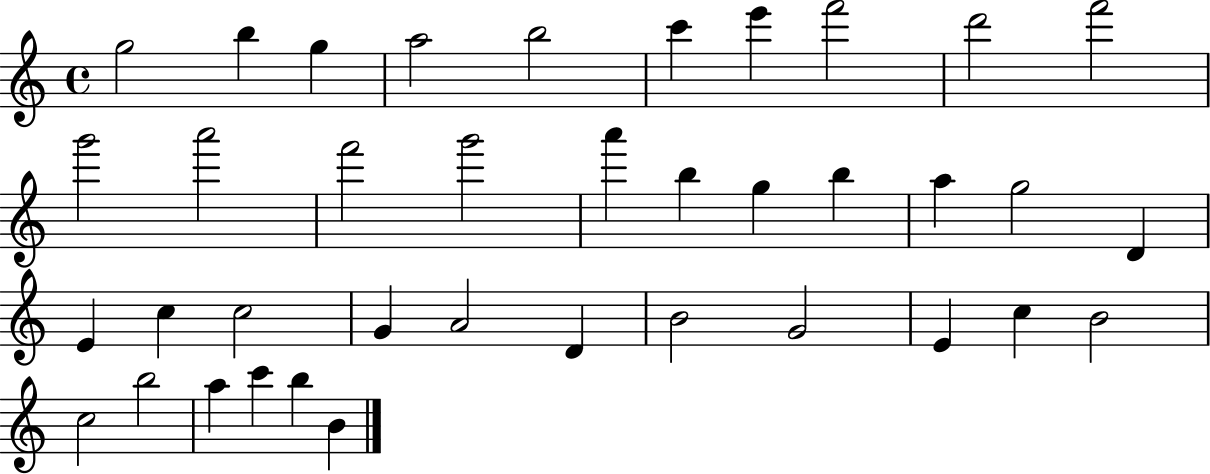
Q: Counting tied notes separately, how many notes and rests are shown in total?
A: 38